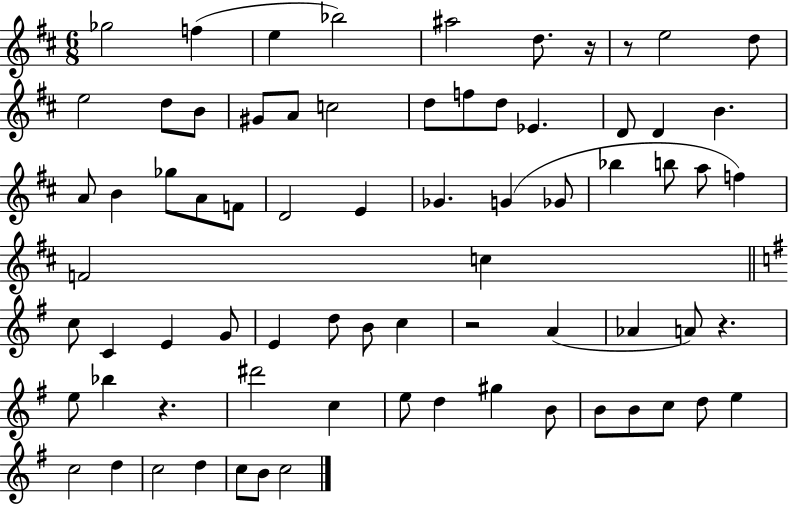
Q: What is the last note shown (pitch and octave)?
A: C5